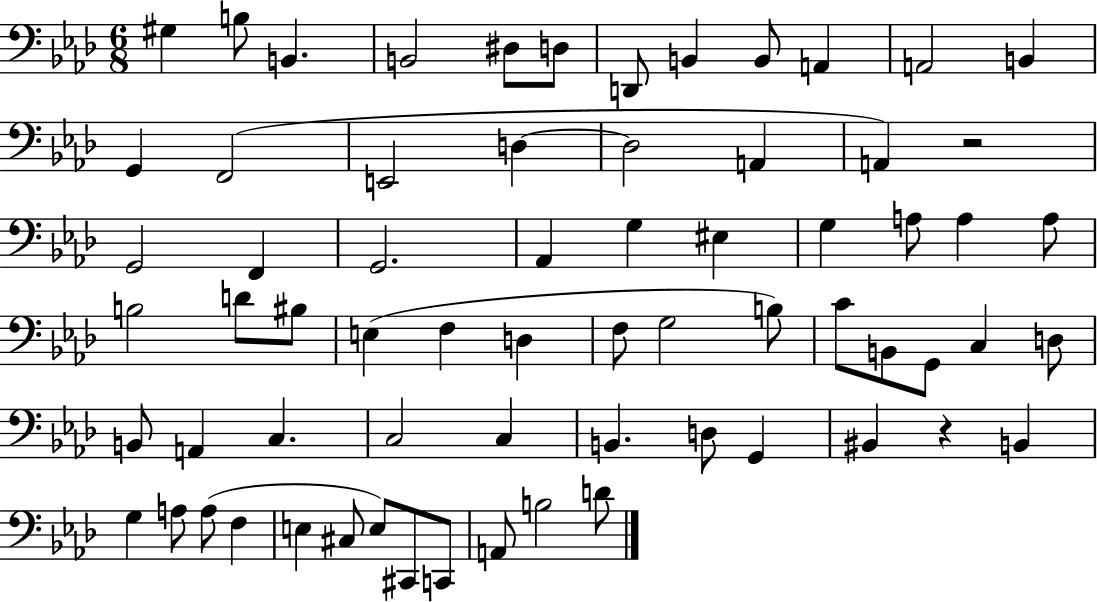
{
  \clef bass
  \numericTimeSignature
  \time 6/8
  \key aes \major
  gis4 b8 b,4. | b,2 dis8 d8 | d,8 b,4 b,8 a,4 | a,2 b,4 | \break g,4 f,2( | e,2 d4~ | d2 a,4 | a,4) r2 | \break g,2 f,4 | g,2. | aes,4 g4 eis4 | g4 a8 a4 a8 | \break b2 d'8 bis8 | e4( f4 d4 | f8 g2 b8) | c'8 b,8 g,8 c4 d8 | \break b,8 a,4 c4. | c2 c4 | b,4. d8 g,4 | bis,4 r4 b,4 | \break g4 a8 a8( f4 | e4 cis8 e8) cis,8 c,8 | a,8 b2 d'8 | \bar "|."
}